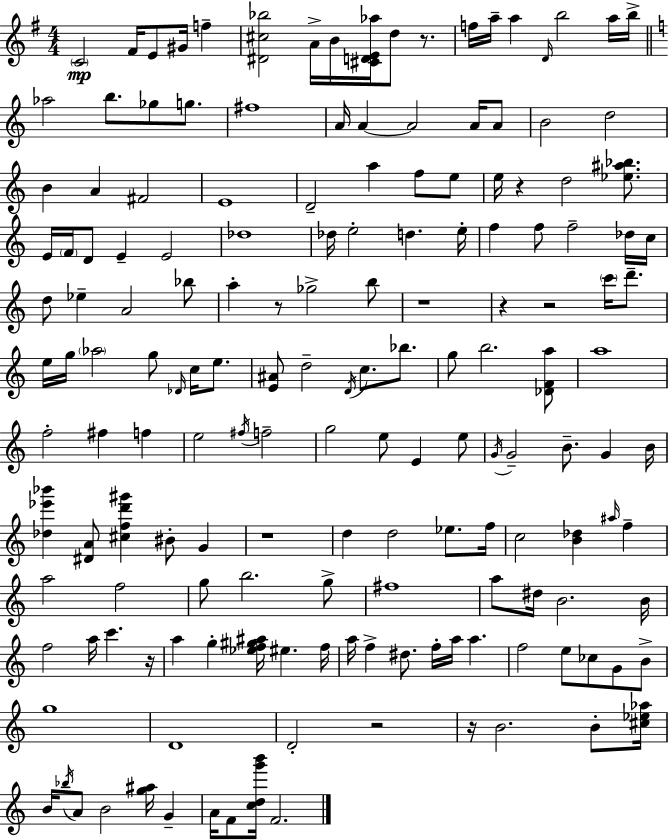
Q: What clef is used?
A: treble